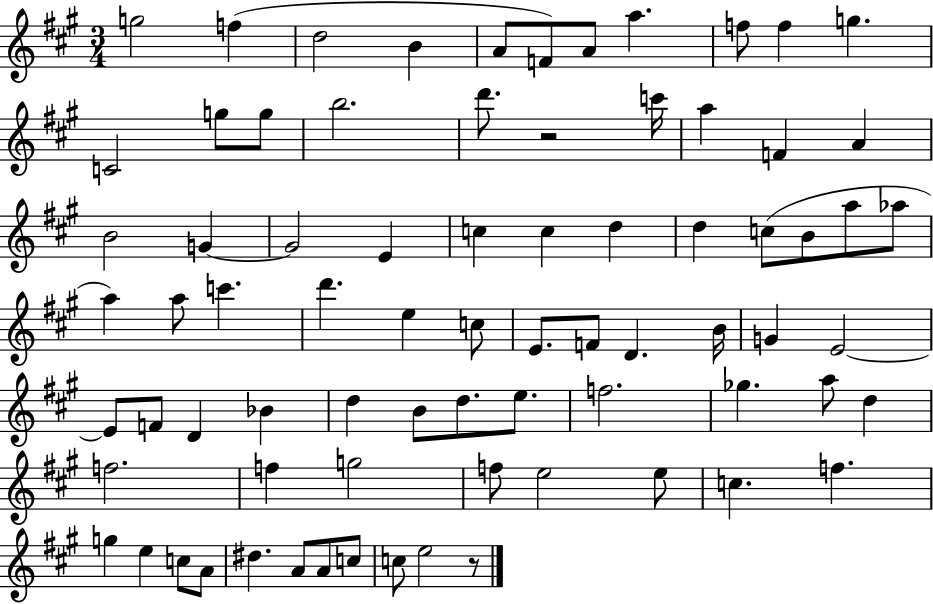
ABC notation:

X:1
T:
M:3/4
L:1/8
K:A
=g4 (=f2 | d4 B2 | A =F) A a3 | =f =f2 =g3 |
=C4 =g =g | b6 | d'3/2 z4 =c'/2 | a2 =F2 A2 |
B4 =G2- | =G4 E2 | =c2 =c2 d2 | d2 (=c B a _a |
a2) a =c'3 | d'3 e2 =c | E3/2 =F D3 B/2 | =G2 E4- |
E =F D2 _B2 | d2 B d3/2 e3/2 | =f6 | _g3 a d2 |
=f6 | =f2 =g4 | =f e4 e | =c3 =f3 |
=g2 e2 =c A | ^d3 A A =c | =c e4 z |]